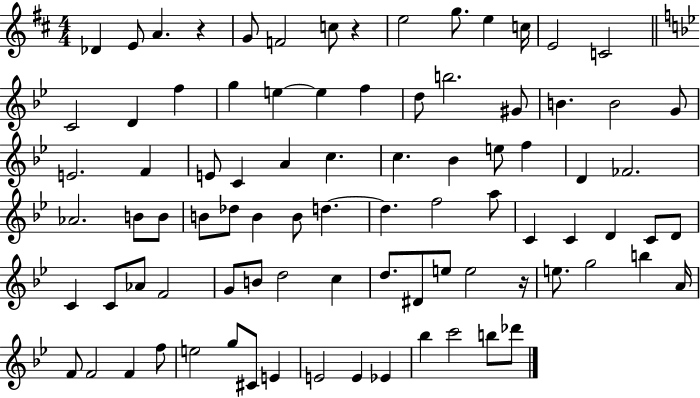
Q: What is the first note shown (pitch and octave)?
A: Db4